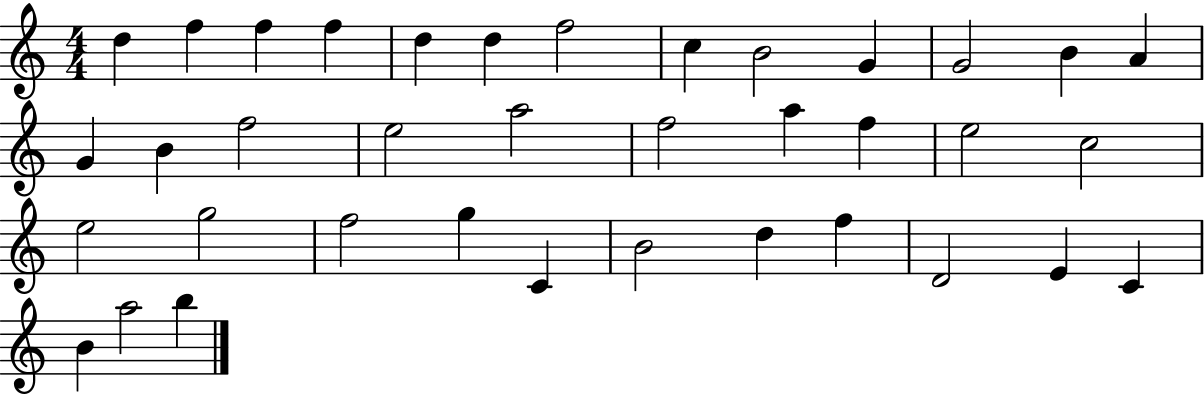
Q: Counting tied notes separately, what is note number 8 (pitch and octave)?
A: C5